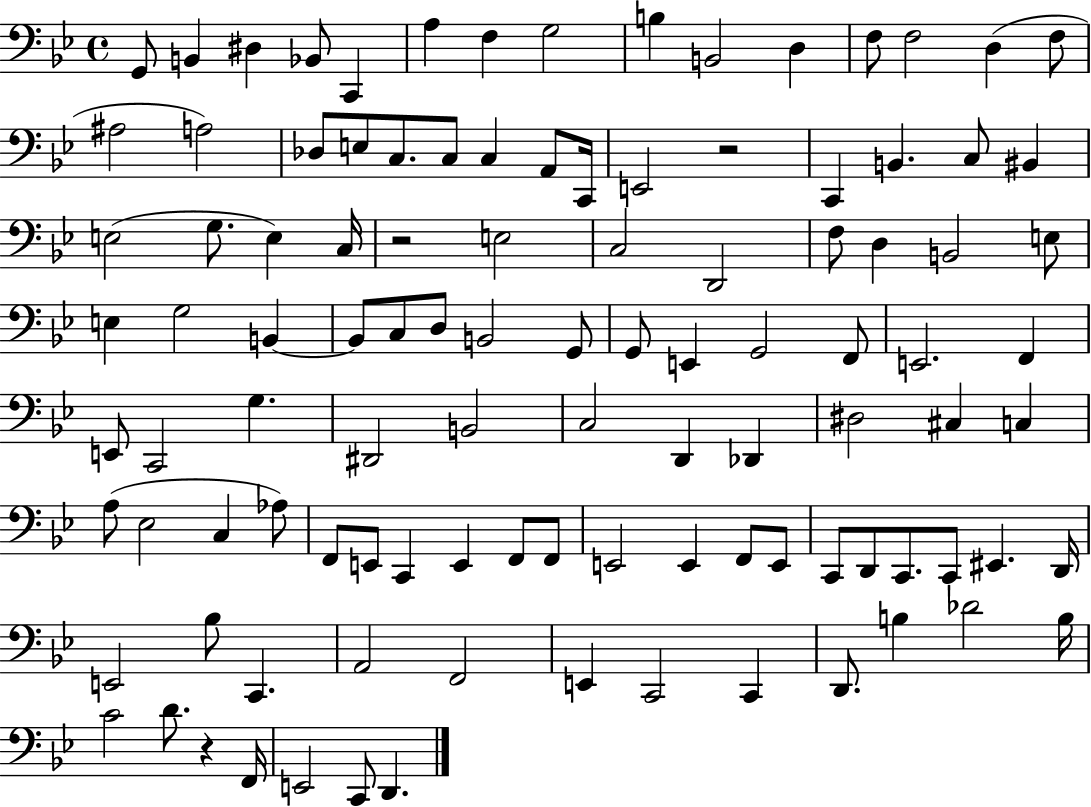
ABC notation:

X:1
T:
M:C
L:1/8
K:Bb clef=bass
G,, =B,,2 ^D,2 _B,, C,,2 | A,2 F,2 G,4 | =B,2 =B,,4 D,2 | F, F,4 (D,2 F, |
^A,4 =A,4) | _D, =E, C,3/2 C, C,2 A,, C,,/2 | =E,,4 z4 | C,,2 =B,,3 C, ^B,,2 |
(=E,4 G,3/2 =E,2) C,/2 | z4 =E,4 | C,4 D,,4 | F, D,2 =B,,4 =E, |
=E,2 G,4 =B,,2- | =B,, C, D, =B,,4 G,, | G,, =E,,2 G,,4 F,, | =E,,6 F,,2 |
=E,, C,,4 G,3 | ^D,,4 =B,,4 | C,4 D,,2 _D,,2 | ^D,4 ^C,2 =C,2 |
(A, E,4 C,2 _A,) | F,, =E,, C,,2 =E,,2 F,, F,, | =E,,4 =E,,2 F,, =E,, | C,, D,, C,,3/2 C,, ^E,,3 D,,/2 |
=E,,4 B, C,,3 | A,,4 F,,4 | =E,,2 C,,4 C,,2 | D,,3/2 =B,2 _D4 =B,/2 |
C4 D3/2 z2 F,,/2 | =E,,4 C,, D,,3 |]